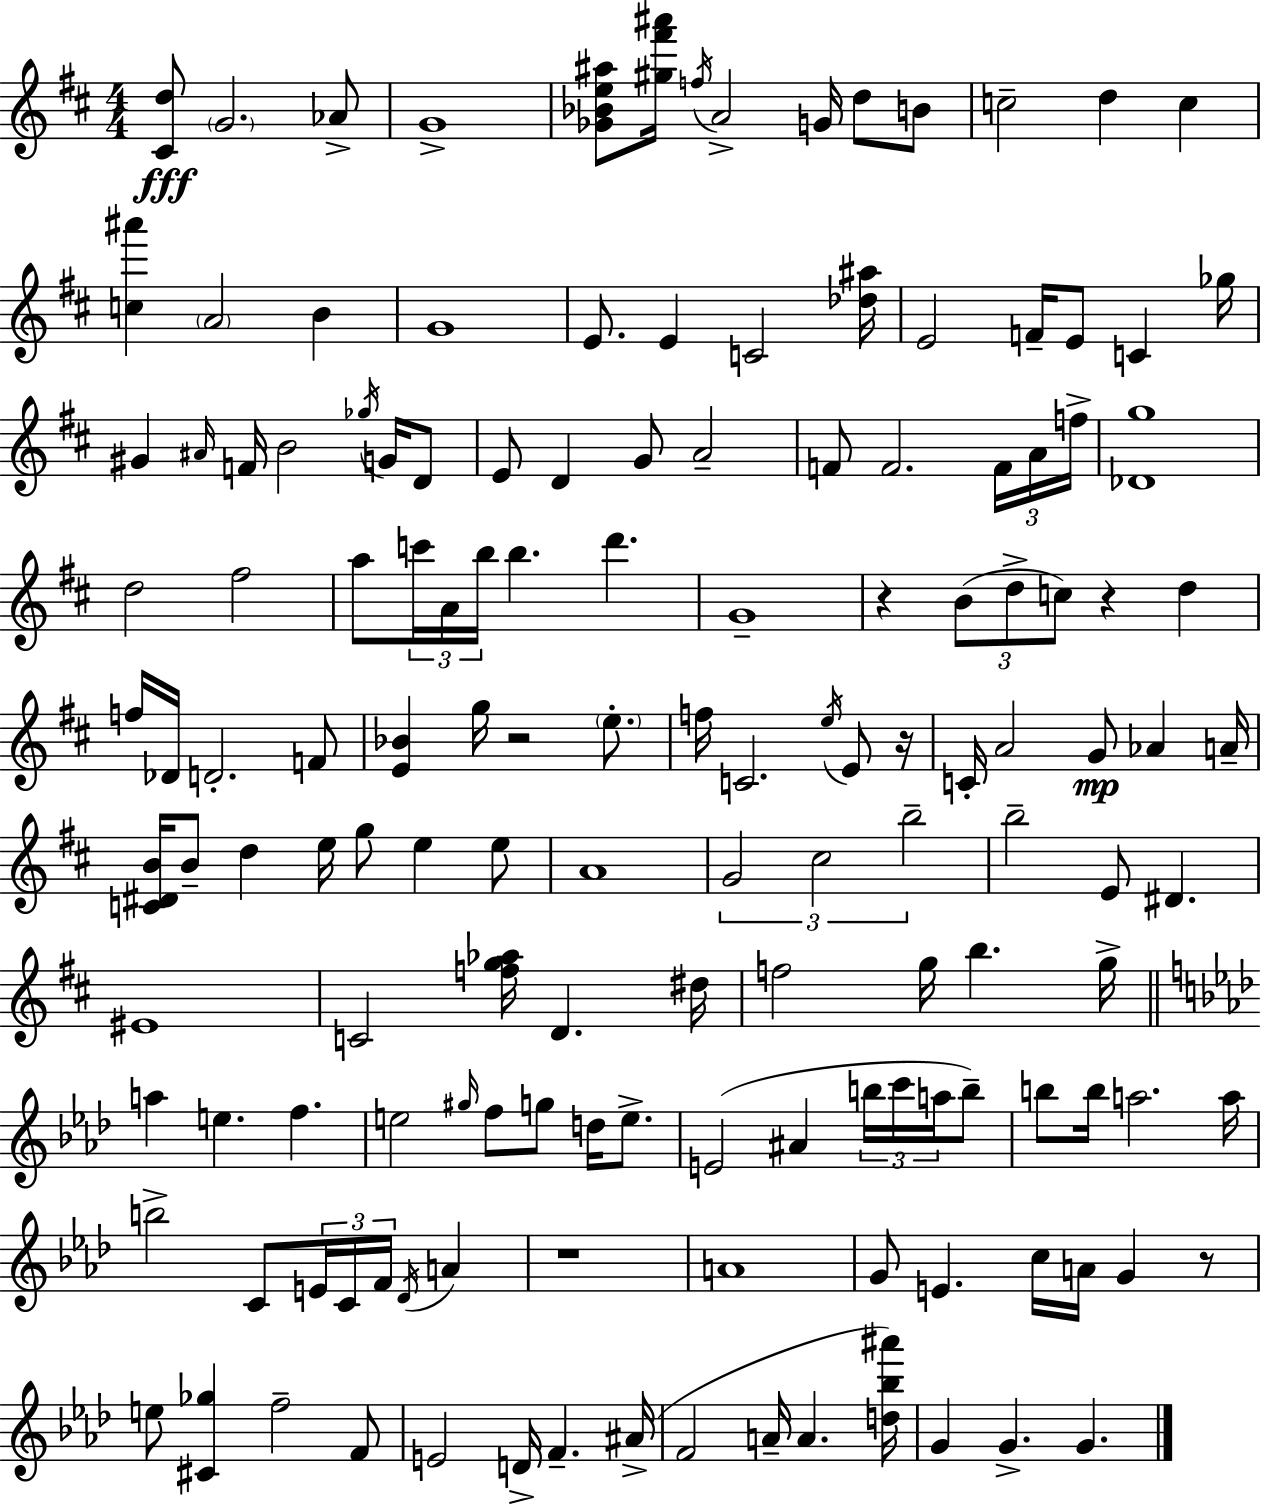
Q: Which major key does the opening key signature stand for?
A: D major